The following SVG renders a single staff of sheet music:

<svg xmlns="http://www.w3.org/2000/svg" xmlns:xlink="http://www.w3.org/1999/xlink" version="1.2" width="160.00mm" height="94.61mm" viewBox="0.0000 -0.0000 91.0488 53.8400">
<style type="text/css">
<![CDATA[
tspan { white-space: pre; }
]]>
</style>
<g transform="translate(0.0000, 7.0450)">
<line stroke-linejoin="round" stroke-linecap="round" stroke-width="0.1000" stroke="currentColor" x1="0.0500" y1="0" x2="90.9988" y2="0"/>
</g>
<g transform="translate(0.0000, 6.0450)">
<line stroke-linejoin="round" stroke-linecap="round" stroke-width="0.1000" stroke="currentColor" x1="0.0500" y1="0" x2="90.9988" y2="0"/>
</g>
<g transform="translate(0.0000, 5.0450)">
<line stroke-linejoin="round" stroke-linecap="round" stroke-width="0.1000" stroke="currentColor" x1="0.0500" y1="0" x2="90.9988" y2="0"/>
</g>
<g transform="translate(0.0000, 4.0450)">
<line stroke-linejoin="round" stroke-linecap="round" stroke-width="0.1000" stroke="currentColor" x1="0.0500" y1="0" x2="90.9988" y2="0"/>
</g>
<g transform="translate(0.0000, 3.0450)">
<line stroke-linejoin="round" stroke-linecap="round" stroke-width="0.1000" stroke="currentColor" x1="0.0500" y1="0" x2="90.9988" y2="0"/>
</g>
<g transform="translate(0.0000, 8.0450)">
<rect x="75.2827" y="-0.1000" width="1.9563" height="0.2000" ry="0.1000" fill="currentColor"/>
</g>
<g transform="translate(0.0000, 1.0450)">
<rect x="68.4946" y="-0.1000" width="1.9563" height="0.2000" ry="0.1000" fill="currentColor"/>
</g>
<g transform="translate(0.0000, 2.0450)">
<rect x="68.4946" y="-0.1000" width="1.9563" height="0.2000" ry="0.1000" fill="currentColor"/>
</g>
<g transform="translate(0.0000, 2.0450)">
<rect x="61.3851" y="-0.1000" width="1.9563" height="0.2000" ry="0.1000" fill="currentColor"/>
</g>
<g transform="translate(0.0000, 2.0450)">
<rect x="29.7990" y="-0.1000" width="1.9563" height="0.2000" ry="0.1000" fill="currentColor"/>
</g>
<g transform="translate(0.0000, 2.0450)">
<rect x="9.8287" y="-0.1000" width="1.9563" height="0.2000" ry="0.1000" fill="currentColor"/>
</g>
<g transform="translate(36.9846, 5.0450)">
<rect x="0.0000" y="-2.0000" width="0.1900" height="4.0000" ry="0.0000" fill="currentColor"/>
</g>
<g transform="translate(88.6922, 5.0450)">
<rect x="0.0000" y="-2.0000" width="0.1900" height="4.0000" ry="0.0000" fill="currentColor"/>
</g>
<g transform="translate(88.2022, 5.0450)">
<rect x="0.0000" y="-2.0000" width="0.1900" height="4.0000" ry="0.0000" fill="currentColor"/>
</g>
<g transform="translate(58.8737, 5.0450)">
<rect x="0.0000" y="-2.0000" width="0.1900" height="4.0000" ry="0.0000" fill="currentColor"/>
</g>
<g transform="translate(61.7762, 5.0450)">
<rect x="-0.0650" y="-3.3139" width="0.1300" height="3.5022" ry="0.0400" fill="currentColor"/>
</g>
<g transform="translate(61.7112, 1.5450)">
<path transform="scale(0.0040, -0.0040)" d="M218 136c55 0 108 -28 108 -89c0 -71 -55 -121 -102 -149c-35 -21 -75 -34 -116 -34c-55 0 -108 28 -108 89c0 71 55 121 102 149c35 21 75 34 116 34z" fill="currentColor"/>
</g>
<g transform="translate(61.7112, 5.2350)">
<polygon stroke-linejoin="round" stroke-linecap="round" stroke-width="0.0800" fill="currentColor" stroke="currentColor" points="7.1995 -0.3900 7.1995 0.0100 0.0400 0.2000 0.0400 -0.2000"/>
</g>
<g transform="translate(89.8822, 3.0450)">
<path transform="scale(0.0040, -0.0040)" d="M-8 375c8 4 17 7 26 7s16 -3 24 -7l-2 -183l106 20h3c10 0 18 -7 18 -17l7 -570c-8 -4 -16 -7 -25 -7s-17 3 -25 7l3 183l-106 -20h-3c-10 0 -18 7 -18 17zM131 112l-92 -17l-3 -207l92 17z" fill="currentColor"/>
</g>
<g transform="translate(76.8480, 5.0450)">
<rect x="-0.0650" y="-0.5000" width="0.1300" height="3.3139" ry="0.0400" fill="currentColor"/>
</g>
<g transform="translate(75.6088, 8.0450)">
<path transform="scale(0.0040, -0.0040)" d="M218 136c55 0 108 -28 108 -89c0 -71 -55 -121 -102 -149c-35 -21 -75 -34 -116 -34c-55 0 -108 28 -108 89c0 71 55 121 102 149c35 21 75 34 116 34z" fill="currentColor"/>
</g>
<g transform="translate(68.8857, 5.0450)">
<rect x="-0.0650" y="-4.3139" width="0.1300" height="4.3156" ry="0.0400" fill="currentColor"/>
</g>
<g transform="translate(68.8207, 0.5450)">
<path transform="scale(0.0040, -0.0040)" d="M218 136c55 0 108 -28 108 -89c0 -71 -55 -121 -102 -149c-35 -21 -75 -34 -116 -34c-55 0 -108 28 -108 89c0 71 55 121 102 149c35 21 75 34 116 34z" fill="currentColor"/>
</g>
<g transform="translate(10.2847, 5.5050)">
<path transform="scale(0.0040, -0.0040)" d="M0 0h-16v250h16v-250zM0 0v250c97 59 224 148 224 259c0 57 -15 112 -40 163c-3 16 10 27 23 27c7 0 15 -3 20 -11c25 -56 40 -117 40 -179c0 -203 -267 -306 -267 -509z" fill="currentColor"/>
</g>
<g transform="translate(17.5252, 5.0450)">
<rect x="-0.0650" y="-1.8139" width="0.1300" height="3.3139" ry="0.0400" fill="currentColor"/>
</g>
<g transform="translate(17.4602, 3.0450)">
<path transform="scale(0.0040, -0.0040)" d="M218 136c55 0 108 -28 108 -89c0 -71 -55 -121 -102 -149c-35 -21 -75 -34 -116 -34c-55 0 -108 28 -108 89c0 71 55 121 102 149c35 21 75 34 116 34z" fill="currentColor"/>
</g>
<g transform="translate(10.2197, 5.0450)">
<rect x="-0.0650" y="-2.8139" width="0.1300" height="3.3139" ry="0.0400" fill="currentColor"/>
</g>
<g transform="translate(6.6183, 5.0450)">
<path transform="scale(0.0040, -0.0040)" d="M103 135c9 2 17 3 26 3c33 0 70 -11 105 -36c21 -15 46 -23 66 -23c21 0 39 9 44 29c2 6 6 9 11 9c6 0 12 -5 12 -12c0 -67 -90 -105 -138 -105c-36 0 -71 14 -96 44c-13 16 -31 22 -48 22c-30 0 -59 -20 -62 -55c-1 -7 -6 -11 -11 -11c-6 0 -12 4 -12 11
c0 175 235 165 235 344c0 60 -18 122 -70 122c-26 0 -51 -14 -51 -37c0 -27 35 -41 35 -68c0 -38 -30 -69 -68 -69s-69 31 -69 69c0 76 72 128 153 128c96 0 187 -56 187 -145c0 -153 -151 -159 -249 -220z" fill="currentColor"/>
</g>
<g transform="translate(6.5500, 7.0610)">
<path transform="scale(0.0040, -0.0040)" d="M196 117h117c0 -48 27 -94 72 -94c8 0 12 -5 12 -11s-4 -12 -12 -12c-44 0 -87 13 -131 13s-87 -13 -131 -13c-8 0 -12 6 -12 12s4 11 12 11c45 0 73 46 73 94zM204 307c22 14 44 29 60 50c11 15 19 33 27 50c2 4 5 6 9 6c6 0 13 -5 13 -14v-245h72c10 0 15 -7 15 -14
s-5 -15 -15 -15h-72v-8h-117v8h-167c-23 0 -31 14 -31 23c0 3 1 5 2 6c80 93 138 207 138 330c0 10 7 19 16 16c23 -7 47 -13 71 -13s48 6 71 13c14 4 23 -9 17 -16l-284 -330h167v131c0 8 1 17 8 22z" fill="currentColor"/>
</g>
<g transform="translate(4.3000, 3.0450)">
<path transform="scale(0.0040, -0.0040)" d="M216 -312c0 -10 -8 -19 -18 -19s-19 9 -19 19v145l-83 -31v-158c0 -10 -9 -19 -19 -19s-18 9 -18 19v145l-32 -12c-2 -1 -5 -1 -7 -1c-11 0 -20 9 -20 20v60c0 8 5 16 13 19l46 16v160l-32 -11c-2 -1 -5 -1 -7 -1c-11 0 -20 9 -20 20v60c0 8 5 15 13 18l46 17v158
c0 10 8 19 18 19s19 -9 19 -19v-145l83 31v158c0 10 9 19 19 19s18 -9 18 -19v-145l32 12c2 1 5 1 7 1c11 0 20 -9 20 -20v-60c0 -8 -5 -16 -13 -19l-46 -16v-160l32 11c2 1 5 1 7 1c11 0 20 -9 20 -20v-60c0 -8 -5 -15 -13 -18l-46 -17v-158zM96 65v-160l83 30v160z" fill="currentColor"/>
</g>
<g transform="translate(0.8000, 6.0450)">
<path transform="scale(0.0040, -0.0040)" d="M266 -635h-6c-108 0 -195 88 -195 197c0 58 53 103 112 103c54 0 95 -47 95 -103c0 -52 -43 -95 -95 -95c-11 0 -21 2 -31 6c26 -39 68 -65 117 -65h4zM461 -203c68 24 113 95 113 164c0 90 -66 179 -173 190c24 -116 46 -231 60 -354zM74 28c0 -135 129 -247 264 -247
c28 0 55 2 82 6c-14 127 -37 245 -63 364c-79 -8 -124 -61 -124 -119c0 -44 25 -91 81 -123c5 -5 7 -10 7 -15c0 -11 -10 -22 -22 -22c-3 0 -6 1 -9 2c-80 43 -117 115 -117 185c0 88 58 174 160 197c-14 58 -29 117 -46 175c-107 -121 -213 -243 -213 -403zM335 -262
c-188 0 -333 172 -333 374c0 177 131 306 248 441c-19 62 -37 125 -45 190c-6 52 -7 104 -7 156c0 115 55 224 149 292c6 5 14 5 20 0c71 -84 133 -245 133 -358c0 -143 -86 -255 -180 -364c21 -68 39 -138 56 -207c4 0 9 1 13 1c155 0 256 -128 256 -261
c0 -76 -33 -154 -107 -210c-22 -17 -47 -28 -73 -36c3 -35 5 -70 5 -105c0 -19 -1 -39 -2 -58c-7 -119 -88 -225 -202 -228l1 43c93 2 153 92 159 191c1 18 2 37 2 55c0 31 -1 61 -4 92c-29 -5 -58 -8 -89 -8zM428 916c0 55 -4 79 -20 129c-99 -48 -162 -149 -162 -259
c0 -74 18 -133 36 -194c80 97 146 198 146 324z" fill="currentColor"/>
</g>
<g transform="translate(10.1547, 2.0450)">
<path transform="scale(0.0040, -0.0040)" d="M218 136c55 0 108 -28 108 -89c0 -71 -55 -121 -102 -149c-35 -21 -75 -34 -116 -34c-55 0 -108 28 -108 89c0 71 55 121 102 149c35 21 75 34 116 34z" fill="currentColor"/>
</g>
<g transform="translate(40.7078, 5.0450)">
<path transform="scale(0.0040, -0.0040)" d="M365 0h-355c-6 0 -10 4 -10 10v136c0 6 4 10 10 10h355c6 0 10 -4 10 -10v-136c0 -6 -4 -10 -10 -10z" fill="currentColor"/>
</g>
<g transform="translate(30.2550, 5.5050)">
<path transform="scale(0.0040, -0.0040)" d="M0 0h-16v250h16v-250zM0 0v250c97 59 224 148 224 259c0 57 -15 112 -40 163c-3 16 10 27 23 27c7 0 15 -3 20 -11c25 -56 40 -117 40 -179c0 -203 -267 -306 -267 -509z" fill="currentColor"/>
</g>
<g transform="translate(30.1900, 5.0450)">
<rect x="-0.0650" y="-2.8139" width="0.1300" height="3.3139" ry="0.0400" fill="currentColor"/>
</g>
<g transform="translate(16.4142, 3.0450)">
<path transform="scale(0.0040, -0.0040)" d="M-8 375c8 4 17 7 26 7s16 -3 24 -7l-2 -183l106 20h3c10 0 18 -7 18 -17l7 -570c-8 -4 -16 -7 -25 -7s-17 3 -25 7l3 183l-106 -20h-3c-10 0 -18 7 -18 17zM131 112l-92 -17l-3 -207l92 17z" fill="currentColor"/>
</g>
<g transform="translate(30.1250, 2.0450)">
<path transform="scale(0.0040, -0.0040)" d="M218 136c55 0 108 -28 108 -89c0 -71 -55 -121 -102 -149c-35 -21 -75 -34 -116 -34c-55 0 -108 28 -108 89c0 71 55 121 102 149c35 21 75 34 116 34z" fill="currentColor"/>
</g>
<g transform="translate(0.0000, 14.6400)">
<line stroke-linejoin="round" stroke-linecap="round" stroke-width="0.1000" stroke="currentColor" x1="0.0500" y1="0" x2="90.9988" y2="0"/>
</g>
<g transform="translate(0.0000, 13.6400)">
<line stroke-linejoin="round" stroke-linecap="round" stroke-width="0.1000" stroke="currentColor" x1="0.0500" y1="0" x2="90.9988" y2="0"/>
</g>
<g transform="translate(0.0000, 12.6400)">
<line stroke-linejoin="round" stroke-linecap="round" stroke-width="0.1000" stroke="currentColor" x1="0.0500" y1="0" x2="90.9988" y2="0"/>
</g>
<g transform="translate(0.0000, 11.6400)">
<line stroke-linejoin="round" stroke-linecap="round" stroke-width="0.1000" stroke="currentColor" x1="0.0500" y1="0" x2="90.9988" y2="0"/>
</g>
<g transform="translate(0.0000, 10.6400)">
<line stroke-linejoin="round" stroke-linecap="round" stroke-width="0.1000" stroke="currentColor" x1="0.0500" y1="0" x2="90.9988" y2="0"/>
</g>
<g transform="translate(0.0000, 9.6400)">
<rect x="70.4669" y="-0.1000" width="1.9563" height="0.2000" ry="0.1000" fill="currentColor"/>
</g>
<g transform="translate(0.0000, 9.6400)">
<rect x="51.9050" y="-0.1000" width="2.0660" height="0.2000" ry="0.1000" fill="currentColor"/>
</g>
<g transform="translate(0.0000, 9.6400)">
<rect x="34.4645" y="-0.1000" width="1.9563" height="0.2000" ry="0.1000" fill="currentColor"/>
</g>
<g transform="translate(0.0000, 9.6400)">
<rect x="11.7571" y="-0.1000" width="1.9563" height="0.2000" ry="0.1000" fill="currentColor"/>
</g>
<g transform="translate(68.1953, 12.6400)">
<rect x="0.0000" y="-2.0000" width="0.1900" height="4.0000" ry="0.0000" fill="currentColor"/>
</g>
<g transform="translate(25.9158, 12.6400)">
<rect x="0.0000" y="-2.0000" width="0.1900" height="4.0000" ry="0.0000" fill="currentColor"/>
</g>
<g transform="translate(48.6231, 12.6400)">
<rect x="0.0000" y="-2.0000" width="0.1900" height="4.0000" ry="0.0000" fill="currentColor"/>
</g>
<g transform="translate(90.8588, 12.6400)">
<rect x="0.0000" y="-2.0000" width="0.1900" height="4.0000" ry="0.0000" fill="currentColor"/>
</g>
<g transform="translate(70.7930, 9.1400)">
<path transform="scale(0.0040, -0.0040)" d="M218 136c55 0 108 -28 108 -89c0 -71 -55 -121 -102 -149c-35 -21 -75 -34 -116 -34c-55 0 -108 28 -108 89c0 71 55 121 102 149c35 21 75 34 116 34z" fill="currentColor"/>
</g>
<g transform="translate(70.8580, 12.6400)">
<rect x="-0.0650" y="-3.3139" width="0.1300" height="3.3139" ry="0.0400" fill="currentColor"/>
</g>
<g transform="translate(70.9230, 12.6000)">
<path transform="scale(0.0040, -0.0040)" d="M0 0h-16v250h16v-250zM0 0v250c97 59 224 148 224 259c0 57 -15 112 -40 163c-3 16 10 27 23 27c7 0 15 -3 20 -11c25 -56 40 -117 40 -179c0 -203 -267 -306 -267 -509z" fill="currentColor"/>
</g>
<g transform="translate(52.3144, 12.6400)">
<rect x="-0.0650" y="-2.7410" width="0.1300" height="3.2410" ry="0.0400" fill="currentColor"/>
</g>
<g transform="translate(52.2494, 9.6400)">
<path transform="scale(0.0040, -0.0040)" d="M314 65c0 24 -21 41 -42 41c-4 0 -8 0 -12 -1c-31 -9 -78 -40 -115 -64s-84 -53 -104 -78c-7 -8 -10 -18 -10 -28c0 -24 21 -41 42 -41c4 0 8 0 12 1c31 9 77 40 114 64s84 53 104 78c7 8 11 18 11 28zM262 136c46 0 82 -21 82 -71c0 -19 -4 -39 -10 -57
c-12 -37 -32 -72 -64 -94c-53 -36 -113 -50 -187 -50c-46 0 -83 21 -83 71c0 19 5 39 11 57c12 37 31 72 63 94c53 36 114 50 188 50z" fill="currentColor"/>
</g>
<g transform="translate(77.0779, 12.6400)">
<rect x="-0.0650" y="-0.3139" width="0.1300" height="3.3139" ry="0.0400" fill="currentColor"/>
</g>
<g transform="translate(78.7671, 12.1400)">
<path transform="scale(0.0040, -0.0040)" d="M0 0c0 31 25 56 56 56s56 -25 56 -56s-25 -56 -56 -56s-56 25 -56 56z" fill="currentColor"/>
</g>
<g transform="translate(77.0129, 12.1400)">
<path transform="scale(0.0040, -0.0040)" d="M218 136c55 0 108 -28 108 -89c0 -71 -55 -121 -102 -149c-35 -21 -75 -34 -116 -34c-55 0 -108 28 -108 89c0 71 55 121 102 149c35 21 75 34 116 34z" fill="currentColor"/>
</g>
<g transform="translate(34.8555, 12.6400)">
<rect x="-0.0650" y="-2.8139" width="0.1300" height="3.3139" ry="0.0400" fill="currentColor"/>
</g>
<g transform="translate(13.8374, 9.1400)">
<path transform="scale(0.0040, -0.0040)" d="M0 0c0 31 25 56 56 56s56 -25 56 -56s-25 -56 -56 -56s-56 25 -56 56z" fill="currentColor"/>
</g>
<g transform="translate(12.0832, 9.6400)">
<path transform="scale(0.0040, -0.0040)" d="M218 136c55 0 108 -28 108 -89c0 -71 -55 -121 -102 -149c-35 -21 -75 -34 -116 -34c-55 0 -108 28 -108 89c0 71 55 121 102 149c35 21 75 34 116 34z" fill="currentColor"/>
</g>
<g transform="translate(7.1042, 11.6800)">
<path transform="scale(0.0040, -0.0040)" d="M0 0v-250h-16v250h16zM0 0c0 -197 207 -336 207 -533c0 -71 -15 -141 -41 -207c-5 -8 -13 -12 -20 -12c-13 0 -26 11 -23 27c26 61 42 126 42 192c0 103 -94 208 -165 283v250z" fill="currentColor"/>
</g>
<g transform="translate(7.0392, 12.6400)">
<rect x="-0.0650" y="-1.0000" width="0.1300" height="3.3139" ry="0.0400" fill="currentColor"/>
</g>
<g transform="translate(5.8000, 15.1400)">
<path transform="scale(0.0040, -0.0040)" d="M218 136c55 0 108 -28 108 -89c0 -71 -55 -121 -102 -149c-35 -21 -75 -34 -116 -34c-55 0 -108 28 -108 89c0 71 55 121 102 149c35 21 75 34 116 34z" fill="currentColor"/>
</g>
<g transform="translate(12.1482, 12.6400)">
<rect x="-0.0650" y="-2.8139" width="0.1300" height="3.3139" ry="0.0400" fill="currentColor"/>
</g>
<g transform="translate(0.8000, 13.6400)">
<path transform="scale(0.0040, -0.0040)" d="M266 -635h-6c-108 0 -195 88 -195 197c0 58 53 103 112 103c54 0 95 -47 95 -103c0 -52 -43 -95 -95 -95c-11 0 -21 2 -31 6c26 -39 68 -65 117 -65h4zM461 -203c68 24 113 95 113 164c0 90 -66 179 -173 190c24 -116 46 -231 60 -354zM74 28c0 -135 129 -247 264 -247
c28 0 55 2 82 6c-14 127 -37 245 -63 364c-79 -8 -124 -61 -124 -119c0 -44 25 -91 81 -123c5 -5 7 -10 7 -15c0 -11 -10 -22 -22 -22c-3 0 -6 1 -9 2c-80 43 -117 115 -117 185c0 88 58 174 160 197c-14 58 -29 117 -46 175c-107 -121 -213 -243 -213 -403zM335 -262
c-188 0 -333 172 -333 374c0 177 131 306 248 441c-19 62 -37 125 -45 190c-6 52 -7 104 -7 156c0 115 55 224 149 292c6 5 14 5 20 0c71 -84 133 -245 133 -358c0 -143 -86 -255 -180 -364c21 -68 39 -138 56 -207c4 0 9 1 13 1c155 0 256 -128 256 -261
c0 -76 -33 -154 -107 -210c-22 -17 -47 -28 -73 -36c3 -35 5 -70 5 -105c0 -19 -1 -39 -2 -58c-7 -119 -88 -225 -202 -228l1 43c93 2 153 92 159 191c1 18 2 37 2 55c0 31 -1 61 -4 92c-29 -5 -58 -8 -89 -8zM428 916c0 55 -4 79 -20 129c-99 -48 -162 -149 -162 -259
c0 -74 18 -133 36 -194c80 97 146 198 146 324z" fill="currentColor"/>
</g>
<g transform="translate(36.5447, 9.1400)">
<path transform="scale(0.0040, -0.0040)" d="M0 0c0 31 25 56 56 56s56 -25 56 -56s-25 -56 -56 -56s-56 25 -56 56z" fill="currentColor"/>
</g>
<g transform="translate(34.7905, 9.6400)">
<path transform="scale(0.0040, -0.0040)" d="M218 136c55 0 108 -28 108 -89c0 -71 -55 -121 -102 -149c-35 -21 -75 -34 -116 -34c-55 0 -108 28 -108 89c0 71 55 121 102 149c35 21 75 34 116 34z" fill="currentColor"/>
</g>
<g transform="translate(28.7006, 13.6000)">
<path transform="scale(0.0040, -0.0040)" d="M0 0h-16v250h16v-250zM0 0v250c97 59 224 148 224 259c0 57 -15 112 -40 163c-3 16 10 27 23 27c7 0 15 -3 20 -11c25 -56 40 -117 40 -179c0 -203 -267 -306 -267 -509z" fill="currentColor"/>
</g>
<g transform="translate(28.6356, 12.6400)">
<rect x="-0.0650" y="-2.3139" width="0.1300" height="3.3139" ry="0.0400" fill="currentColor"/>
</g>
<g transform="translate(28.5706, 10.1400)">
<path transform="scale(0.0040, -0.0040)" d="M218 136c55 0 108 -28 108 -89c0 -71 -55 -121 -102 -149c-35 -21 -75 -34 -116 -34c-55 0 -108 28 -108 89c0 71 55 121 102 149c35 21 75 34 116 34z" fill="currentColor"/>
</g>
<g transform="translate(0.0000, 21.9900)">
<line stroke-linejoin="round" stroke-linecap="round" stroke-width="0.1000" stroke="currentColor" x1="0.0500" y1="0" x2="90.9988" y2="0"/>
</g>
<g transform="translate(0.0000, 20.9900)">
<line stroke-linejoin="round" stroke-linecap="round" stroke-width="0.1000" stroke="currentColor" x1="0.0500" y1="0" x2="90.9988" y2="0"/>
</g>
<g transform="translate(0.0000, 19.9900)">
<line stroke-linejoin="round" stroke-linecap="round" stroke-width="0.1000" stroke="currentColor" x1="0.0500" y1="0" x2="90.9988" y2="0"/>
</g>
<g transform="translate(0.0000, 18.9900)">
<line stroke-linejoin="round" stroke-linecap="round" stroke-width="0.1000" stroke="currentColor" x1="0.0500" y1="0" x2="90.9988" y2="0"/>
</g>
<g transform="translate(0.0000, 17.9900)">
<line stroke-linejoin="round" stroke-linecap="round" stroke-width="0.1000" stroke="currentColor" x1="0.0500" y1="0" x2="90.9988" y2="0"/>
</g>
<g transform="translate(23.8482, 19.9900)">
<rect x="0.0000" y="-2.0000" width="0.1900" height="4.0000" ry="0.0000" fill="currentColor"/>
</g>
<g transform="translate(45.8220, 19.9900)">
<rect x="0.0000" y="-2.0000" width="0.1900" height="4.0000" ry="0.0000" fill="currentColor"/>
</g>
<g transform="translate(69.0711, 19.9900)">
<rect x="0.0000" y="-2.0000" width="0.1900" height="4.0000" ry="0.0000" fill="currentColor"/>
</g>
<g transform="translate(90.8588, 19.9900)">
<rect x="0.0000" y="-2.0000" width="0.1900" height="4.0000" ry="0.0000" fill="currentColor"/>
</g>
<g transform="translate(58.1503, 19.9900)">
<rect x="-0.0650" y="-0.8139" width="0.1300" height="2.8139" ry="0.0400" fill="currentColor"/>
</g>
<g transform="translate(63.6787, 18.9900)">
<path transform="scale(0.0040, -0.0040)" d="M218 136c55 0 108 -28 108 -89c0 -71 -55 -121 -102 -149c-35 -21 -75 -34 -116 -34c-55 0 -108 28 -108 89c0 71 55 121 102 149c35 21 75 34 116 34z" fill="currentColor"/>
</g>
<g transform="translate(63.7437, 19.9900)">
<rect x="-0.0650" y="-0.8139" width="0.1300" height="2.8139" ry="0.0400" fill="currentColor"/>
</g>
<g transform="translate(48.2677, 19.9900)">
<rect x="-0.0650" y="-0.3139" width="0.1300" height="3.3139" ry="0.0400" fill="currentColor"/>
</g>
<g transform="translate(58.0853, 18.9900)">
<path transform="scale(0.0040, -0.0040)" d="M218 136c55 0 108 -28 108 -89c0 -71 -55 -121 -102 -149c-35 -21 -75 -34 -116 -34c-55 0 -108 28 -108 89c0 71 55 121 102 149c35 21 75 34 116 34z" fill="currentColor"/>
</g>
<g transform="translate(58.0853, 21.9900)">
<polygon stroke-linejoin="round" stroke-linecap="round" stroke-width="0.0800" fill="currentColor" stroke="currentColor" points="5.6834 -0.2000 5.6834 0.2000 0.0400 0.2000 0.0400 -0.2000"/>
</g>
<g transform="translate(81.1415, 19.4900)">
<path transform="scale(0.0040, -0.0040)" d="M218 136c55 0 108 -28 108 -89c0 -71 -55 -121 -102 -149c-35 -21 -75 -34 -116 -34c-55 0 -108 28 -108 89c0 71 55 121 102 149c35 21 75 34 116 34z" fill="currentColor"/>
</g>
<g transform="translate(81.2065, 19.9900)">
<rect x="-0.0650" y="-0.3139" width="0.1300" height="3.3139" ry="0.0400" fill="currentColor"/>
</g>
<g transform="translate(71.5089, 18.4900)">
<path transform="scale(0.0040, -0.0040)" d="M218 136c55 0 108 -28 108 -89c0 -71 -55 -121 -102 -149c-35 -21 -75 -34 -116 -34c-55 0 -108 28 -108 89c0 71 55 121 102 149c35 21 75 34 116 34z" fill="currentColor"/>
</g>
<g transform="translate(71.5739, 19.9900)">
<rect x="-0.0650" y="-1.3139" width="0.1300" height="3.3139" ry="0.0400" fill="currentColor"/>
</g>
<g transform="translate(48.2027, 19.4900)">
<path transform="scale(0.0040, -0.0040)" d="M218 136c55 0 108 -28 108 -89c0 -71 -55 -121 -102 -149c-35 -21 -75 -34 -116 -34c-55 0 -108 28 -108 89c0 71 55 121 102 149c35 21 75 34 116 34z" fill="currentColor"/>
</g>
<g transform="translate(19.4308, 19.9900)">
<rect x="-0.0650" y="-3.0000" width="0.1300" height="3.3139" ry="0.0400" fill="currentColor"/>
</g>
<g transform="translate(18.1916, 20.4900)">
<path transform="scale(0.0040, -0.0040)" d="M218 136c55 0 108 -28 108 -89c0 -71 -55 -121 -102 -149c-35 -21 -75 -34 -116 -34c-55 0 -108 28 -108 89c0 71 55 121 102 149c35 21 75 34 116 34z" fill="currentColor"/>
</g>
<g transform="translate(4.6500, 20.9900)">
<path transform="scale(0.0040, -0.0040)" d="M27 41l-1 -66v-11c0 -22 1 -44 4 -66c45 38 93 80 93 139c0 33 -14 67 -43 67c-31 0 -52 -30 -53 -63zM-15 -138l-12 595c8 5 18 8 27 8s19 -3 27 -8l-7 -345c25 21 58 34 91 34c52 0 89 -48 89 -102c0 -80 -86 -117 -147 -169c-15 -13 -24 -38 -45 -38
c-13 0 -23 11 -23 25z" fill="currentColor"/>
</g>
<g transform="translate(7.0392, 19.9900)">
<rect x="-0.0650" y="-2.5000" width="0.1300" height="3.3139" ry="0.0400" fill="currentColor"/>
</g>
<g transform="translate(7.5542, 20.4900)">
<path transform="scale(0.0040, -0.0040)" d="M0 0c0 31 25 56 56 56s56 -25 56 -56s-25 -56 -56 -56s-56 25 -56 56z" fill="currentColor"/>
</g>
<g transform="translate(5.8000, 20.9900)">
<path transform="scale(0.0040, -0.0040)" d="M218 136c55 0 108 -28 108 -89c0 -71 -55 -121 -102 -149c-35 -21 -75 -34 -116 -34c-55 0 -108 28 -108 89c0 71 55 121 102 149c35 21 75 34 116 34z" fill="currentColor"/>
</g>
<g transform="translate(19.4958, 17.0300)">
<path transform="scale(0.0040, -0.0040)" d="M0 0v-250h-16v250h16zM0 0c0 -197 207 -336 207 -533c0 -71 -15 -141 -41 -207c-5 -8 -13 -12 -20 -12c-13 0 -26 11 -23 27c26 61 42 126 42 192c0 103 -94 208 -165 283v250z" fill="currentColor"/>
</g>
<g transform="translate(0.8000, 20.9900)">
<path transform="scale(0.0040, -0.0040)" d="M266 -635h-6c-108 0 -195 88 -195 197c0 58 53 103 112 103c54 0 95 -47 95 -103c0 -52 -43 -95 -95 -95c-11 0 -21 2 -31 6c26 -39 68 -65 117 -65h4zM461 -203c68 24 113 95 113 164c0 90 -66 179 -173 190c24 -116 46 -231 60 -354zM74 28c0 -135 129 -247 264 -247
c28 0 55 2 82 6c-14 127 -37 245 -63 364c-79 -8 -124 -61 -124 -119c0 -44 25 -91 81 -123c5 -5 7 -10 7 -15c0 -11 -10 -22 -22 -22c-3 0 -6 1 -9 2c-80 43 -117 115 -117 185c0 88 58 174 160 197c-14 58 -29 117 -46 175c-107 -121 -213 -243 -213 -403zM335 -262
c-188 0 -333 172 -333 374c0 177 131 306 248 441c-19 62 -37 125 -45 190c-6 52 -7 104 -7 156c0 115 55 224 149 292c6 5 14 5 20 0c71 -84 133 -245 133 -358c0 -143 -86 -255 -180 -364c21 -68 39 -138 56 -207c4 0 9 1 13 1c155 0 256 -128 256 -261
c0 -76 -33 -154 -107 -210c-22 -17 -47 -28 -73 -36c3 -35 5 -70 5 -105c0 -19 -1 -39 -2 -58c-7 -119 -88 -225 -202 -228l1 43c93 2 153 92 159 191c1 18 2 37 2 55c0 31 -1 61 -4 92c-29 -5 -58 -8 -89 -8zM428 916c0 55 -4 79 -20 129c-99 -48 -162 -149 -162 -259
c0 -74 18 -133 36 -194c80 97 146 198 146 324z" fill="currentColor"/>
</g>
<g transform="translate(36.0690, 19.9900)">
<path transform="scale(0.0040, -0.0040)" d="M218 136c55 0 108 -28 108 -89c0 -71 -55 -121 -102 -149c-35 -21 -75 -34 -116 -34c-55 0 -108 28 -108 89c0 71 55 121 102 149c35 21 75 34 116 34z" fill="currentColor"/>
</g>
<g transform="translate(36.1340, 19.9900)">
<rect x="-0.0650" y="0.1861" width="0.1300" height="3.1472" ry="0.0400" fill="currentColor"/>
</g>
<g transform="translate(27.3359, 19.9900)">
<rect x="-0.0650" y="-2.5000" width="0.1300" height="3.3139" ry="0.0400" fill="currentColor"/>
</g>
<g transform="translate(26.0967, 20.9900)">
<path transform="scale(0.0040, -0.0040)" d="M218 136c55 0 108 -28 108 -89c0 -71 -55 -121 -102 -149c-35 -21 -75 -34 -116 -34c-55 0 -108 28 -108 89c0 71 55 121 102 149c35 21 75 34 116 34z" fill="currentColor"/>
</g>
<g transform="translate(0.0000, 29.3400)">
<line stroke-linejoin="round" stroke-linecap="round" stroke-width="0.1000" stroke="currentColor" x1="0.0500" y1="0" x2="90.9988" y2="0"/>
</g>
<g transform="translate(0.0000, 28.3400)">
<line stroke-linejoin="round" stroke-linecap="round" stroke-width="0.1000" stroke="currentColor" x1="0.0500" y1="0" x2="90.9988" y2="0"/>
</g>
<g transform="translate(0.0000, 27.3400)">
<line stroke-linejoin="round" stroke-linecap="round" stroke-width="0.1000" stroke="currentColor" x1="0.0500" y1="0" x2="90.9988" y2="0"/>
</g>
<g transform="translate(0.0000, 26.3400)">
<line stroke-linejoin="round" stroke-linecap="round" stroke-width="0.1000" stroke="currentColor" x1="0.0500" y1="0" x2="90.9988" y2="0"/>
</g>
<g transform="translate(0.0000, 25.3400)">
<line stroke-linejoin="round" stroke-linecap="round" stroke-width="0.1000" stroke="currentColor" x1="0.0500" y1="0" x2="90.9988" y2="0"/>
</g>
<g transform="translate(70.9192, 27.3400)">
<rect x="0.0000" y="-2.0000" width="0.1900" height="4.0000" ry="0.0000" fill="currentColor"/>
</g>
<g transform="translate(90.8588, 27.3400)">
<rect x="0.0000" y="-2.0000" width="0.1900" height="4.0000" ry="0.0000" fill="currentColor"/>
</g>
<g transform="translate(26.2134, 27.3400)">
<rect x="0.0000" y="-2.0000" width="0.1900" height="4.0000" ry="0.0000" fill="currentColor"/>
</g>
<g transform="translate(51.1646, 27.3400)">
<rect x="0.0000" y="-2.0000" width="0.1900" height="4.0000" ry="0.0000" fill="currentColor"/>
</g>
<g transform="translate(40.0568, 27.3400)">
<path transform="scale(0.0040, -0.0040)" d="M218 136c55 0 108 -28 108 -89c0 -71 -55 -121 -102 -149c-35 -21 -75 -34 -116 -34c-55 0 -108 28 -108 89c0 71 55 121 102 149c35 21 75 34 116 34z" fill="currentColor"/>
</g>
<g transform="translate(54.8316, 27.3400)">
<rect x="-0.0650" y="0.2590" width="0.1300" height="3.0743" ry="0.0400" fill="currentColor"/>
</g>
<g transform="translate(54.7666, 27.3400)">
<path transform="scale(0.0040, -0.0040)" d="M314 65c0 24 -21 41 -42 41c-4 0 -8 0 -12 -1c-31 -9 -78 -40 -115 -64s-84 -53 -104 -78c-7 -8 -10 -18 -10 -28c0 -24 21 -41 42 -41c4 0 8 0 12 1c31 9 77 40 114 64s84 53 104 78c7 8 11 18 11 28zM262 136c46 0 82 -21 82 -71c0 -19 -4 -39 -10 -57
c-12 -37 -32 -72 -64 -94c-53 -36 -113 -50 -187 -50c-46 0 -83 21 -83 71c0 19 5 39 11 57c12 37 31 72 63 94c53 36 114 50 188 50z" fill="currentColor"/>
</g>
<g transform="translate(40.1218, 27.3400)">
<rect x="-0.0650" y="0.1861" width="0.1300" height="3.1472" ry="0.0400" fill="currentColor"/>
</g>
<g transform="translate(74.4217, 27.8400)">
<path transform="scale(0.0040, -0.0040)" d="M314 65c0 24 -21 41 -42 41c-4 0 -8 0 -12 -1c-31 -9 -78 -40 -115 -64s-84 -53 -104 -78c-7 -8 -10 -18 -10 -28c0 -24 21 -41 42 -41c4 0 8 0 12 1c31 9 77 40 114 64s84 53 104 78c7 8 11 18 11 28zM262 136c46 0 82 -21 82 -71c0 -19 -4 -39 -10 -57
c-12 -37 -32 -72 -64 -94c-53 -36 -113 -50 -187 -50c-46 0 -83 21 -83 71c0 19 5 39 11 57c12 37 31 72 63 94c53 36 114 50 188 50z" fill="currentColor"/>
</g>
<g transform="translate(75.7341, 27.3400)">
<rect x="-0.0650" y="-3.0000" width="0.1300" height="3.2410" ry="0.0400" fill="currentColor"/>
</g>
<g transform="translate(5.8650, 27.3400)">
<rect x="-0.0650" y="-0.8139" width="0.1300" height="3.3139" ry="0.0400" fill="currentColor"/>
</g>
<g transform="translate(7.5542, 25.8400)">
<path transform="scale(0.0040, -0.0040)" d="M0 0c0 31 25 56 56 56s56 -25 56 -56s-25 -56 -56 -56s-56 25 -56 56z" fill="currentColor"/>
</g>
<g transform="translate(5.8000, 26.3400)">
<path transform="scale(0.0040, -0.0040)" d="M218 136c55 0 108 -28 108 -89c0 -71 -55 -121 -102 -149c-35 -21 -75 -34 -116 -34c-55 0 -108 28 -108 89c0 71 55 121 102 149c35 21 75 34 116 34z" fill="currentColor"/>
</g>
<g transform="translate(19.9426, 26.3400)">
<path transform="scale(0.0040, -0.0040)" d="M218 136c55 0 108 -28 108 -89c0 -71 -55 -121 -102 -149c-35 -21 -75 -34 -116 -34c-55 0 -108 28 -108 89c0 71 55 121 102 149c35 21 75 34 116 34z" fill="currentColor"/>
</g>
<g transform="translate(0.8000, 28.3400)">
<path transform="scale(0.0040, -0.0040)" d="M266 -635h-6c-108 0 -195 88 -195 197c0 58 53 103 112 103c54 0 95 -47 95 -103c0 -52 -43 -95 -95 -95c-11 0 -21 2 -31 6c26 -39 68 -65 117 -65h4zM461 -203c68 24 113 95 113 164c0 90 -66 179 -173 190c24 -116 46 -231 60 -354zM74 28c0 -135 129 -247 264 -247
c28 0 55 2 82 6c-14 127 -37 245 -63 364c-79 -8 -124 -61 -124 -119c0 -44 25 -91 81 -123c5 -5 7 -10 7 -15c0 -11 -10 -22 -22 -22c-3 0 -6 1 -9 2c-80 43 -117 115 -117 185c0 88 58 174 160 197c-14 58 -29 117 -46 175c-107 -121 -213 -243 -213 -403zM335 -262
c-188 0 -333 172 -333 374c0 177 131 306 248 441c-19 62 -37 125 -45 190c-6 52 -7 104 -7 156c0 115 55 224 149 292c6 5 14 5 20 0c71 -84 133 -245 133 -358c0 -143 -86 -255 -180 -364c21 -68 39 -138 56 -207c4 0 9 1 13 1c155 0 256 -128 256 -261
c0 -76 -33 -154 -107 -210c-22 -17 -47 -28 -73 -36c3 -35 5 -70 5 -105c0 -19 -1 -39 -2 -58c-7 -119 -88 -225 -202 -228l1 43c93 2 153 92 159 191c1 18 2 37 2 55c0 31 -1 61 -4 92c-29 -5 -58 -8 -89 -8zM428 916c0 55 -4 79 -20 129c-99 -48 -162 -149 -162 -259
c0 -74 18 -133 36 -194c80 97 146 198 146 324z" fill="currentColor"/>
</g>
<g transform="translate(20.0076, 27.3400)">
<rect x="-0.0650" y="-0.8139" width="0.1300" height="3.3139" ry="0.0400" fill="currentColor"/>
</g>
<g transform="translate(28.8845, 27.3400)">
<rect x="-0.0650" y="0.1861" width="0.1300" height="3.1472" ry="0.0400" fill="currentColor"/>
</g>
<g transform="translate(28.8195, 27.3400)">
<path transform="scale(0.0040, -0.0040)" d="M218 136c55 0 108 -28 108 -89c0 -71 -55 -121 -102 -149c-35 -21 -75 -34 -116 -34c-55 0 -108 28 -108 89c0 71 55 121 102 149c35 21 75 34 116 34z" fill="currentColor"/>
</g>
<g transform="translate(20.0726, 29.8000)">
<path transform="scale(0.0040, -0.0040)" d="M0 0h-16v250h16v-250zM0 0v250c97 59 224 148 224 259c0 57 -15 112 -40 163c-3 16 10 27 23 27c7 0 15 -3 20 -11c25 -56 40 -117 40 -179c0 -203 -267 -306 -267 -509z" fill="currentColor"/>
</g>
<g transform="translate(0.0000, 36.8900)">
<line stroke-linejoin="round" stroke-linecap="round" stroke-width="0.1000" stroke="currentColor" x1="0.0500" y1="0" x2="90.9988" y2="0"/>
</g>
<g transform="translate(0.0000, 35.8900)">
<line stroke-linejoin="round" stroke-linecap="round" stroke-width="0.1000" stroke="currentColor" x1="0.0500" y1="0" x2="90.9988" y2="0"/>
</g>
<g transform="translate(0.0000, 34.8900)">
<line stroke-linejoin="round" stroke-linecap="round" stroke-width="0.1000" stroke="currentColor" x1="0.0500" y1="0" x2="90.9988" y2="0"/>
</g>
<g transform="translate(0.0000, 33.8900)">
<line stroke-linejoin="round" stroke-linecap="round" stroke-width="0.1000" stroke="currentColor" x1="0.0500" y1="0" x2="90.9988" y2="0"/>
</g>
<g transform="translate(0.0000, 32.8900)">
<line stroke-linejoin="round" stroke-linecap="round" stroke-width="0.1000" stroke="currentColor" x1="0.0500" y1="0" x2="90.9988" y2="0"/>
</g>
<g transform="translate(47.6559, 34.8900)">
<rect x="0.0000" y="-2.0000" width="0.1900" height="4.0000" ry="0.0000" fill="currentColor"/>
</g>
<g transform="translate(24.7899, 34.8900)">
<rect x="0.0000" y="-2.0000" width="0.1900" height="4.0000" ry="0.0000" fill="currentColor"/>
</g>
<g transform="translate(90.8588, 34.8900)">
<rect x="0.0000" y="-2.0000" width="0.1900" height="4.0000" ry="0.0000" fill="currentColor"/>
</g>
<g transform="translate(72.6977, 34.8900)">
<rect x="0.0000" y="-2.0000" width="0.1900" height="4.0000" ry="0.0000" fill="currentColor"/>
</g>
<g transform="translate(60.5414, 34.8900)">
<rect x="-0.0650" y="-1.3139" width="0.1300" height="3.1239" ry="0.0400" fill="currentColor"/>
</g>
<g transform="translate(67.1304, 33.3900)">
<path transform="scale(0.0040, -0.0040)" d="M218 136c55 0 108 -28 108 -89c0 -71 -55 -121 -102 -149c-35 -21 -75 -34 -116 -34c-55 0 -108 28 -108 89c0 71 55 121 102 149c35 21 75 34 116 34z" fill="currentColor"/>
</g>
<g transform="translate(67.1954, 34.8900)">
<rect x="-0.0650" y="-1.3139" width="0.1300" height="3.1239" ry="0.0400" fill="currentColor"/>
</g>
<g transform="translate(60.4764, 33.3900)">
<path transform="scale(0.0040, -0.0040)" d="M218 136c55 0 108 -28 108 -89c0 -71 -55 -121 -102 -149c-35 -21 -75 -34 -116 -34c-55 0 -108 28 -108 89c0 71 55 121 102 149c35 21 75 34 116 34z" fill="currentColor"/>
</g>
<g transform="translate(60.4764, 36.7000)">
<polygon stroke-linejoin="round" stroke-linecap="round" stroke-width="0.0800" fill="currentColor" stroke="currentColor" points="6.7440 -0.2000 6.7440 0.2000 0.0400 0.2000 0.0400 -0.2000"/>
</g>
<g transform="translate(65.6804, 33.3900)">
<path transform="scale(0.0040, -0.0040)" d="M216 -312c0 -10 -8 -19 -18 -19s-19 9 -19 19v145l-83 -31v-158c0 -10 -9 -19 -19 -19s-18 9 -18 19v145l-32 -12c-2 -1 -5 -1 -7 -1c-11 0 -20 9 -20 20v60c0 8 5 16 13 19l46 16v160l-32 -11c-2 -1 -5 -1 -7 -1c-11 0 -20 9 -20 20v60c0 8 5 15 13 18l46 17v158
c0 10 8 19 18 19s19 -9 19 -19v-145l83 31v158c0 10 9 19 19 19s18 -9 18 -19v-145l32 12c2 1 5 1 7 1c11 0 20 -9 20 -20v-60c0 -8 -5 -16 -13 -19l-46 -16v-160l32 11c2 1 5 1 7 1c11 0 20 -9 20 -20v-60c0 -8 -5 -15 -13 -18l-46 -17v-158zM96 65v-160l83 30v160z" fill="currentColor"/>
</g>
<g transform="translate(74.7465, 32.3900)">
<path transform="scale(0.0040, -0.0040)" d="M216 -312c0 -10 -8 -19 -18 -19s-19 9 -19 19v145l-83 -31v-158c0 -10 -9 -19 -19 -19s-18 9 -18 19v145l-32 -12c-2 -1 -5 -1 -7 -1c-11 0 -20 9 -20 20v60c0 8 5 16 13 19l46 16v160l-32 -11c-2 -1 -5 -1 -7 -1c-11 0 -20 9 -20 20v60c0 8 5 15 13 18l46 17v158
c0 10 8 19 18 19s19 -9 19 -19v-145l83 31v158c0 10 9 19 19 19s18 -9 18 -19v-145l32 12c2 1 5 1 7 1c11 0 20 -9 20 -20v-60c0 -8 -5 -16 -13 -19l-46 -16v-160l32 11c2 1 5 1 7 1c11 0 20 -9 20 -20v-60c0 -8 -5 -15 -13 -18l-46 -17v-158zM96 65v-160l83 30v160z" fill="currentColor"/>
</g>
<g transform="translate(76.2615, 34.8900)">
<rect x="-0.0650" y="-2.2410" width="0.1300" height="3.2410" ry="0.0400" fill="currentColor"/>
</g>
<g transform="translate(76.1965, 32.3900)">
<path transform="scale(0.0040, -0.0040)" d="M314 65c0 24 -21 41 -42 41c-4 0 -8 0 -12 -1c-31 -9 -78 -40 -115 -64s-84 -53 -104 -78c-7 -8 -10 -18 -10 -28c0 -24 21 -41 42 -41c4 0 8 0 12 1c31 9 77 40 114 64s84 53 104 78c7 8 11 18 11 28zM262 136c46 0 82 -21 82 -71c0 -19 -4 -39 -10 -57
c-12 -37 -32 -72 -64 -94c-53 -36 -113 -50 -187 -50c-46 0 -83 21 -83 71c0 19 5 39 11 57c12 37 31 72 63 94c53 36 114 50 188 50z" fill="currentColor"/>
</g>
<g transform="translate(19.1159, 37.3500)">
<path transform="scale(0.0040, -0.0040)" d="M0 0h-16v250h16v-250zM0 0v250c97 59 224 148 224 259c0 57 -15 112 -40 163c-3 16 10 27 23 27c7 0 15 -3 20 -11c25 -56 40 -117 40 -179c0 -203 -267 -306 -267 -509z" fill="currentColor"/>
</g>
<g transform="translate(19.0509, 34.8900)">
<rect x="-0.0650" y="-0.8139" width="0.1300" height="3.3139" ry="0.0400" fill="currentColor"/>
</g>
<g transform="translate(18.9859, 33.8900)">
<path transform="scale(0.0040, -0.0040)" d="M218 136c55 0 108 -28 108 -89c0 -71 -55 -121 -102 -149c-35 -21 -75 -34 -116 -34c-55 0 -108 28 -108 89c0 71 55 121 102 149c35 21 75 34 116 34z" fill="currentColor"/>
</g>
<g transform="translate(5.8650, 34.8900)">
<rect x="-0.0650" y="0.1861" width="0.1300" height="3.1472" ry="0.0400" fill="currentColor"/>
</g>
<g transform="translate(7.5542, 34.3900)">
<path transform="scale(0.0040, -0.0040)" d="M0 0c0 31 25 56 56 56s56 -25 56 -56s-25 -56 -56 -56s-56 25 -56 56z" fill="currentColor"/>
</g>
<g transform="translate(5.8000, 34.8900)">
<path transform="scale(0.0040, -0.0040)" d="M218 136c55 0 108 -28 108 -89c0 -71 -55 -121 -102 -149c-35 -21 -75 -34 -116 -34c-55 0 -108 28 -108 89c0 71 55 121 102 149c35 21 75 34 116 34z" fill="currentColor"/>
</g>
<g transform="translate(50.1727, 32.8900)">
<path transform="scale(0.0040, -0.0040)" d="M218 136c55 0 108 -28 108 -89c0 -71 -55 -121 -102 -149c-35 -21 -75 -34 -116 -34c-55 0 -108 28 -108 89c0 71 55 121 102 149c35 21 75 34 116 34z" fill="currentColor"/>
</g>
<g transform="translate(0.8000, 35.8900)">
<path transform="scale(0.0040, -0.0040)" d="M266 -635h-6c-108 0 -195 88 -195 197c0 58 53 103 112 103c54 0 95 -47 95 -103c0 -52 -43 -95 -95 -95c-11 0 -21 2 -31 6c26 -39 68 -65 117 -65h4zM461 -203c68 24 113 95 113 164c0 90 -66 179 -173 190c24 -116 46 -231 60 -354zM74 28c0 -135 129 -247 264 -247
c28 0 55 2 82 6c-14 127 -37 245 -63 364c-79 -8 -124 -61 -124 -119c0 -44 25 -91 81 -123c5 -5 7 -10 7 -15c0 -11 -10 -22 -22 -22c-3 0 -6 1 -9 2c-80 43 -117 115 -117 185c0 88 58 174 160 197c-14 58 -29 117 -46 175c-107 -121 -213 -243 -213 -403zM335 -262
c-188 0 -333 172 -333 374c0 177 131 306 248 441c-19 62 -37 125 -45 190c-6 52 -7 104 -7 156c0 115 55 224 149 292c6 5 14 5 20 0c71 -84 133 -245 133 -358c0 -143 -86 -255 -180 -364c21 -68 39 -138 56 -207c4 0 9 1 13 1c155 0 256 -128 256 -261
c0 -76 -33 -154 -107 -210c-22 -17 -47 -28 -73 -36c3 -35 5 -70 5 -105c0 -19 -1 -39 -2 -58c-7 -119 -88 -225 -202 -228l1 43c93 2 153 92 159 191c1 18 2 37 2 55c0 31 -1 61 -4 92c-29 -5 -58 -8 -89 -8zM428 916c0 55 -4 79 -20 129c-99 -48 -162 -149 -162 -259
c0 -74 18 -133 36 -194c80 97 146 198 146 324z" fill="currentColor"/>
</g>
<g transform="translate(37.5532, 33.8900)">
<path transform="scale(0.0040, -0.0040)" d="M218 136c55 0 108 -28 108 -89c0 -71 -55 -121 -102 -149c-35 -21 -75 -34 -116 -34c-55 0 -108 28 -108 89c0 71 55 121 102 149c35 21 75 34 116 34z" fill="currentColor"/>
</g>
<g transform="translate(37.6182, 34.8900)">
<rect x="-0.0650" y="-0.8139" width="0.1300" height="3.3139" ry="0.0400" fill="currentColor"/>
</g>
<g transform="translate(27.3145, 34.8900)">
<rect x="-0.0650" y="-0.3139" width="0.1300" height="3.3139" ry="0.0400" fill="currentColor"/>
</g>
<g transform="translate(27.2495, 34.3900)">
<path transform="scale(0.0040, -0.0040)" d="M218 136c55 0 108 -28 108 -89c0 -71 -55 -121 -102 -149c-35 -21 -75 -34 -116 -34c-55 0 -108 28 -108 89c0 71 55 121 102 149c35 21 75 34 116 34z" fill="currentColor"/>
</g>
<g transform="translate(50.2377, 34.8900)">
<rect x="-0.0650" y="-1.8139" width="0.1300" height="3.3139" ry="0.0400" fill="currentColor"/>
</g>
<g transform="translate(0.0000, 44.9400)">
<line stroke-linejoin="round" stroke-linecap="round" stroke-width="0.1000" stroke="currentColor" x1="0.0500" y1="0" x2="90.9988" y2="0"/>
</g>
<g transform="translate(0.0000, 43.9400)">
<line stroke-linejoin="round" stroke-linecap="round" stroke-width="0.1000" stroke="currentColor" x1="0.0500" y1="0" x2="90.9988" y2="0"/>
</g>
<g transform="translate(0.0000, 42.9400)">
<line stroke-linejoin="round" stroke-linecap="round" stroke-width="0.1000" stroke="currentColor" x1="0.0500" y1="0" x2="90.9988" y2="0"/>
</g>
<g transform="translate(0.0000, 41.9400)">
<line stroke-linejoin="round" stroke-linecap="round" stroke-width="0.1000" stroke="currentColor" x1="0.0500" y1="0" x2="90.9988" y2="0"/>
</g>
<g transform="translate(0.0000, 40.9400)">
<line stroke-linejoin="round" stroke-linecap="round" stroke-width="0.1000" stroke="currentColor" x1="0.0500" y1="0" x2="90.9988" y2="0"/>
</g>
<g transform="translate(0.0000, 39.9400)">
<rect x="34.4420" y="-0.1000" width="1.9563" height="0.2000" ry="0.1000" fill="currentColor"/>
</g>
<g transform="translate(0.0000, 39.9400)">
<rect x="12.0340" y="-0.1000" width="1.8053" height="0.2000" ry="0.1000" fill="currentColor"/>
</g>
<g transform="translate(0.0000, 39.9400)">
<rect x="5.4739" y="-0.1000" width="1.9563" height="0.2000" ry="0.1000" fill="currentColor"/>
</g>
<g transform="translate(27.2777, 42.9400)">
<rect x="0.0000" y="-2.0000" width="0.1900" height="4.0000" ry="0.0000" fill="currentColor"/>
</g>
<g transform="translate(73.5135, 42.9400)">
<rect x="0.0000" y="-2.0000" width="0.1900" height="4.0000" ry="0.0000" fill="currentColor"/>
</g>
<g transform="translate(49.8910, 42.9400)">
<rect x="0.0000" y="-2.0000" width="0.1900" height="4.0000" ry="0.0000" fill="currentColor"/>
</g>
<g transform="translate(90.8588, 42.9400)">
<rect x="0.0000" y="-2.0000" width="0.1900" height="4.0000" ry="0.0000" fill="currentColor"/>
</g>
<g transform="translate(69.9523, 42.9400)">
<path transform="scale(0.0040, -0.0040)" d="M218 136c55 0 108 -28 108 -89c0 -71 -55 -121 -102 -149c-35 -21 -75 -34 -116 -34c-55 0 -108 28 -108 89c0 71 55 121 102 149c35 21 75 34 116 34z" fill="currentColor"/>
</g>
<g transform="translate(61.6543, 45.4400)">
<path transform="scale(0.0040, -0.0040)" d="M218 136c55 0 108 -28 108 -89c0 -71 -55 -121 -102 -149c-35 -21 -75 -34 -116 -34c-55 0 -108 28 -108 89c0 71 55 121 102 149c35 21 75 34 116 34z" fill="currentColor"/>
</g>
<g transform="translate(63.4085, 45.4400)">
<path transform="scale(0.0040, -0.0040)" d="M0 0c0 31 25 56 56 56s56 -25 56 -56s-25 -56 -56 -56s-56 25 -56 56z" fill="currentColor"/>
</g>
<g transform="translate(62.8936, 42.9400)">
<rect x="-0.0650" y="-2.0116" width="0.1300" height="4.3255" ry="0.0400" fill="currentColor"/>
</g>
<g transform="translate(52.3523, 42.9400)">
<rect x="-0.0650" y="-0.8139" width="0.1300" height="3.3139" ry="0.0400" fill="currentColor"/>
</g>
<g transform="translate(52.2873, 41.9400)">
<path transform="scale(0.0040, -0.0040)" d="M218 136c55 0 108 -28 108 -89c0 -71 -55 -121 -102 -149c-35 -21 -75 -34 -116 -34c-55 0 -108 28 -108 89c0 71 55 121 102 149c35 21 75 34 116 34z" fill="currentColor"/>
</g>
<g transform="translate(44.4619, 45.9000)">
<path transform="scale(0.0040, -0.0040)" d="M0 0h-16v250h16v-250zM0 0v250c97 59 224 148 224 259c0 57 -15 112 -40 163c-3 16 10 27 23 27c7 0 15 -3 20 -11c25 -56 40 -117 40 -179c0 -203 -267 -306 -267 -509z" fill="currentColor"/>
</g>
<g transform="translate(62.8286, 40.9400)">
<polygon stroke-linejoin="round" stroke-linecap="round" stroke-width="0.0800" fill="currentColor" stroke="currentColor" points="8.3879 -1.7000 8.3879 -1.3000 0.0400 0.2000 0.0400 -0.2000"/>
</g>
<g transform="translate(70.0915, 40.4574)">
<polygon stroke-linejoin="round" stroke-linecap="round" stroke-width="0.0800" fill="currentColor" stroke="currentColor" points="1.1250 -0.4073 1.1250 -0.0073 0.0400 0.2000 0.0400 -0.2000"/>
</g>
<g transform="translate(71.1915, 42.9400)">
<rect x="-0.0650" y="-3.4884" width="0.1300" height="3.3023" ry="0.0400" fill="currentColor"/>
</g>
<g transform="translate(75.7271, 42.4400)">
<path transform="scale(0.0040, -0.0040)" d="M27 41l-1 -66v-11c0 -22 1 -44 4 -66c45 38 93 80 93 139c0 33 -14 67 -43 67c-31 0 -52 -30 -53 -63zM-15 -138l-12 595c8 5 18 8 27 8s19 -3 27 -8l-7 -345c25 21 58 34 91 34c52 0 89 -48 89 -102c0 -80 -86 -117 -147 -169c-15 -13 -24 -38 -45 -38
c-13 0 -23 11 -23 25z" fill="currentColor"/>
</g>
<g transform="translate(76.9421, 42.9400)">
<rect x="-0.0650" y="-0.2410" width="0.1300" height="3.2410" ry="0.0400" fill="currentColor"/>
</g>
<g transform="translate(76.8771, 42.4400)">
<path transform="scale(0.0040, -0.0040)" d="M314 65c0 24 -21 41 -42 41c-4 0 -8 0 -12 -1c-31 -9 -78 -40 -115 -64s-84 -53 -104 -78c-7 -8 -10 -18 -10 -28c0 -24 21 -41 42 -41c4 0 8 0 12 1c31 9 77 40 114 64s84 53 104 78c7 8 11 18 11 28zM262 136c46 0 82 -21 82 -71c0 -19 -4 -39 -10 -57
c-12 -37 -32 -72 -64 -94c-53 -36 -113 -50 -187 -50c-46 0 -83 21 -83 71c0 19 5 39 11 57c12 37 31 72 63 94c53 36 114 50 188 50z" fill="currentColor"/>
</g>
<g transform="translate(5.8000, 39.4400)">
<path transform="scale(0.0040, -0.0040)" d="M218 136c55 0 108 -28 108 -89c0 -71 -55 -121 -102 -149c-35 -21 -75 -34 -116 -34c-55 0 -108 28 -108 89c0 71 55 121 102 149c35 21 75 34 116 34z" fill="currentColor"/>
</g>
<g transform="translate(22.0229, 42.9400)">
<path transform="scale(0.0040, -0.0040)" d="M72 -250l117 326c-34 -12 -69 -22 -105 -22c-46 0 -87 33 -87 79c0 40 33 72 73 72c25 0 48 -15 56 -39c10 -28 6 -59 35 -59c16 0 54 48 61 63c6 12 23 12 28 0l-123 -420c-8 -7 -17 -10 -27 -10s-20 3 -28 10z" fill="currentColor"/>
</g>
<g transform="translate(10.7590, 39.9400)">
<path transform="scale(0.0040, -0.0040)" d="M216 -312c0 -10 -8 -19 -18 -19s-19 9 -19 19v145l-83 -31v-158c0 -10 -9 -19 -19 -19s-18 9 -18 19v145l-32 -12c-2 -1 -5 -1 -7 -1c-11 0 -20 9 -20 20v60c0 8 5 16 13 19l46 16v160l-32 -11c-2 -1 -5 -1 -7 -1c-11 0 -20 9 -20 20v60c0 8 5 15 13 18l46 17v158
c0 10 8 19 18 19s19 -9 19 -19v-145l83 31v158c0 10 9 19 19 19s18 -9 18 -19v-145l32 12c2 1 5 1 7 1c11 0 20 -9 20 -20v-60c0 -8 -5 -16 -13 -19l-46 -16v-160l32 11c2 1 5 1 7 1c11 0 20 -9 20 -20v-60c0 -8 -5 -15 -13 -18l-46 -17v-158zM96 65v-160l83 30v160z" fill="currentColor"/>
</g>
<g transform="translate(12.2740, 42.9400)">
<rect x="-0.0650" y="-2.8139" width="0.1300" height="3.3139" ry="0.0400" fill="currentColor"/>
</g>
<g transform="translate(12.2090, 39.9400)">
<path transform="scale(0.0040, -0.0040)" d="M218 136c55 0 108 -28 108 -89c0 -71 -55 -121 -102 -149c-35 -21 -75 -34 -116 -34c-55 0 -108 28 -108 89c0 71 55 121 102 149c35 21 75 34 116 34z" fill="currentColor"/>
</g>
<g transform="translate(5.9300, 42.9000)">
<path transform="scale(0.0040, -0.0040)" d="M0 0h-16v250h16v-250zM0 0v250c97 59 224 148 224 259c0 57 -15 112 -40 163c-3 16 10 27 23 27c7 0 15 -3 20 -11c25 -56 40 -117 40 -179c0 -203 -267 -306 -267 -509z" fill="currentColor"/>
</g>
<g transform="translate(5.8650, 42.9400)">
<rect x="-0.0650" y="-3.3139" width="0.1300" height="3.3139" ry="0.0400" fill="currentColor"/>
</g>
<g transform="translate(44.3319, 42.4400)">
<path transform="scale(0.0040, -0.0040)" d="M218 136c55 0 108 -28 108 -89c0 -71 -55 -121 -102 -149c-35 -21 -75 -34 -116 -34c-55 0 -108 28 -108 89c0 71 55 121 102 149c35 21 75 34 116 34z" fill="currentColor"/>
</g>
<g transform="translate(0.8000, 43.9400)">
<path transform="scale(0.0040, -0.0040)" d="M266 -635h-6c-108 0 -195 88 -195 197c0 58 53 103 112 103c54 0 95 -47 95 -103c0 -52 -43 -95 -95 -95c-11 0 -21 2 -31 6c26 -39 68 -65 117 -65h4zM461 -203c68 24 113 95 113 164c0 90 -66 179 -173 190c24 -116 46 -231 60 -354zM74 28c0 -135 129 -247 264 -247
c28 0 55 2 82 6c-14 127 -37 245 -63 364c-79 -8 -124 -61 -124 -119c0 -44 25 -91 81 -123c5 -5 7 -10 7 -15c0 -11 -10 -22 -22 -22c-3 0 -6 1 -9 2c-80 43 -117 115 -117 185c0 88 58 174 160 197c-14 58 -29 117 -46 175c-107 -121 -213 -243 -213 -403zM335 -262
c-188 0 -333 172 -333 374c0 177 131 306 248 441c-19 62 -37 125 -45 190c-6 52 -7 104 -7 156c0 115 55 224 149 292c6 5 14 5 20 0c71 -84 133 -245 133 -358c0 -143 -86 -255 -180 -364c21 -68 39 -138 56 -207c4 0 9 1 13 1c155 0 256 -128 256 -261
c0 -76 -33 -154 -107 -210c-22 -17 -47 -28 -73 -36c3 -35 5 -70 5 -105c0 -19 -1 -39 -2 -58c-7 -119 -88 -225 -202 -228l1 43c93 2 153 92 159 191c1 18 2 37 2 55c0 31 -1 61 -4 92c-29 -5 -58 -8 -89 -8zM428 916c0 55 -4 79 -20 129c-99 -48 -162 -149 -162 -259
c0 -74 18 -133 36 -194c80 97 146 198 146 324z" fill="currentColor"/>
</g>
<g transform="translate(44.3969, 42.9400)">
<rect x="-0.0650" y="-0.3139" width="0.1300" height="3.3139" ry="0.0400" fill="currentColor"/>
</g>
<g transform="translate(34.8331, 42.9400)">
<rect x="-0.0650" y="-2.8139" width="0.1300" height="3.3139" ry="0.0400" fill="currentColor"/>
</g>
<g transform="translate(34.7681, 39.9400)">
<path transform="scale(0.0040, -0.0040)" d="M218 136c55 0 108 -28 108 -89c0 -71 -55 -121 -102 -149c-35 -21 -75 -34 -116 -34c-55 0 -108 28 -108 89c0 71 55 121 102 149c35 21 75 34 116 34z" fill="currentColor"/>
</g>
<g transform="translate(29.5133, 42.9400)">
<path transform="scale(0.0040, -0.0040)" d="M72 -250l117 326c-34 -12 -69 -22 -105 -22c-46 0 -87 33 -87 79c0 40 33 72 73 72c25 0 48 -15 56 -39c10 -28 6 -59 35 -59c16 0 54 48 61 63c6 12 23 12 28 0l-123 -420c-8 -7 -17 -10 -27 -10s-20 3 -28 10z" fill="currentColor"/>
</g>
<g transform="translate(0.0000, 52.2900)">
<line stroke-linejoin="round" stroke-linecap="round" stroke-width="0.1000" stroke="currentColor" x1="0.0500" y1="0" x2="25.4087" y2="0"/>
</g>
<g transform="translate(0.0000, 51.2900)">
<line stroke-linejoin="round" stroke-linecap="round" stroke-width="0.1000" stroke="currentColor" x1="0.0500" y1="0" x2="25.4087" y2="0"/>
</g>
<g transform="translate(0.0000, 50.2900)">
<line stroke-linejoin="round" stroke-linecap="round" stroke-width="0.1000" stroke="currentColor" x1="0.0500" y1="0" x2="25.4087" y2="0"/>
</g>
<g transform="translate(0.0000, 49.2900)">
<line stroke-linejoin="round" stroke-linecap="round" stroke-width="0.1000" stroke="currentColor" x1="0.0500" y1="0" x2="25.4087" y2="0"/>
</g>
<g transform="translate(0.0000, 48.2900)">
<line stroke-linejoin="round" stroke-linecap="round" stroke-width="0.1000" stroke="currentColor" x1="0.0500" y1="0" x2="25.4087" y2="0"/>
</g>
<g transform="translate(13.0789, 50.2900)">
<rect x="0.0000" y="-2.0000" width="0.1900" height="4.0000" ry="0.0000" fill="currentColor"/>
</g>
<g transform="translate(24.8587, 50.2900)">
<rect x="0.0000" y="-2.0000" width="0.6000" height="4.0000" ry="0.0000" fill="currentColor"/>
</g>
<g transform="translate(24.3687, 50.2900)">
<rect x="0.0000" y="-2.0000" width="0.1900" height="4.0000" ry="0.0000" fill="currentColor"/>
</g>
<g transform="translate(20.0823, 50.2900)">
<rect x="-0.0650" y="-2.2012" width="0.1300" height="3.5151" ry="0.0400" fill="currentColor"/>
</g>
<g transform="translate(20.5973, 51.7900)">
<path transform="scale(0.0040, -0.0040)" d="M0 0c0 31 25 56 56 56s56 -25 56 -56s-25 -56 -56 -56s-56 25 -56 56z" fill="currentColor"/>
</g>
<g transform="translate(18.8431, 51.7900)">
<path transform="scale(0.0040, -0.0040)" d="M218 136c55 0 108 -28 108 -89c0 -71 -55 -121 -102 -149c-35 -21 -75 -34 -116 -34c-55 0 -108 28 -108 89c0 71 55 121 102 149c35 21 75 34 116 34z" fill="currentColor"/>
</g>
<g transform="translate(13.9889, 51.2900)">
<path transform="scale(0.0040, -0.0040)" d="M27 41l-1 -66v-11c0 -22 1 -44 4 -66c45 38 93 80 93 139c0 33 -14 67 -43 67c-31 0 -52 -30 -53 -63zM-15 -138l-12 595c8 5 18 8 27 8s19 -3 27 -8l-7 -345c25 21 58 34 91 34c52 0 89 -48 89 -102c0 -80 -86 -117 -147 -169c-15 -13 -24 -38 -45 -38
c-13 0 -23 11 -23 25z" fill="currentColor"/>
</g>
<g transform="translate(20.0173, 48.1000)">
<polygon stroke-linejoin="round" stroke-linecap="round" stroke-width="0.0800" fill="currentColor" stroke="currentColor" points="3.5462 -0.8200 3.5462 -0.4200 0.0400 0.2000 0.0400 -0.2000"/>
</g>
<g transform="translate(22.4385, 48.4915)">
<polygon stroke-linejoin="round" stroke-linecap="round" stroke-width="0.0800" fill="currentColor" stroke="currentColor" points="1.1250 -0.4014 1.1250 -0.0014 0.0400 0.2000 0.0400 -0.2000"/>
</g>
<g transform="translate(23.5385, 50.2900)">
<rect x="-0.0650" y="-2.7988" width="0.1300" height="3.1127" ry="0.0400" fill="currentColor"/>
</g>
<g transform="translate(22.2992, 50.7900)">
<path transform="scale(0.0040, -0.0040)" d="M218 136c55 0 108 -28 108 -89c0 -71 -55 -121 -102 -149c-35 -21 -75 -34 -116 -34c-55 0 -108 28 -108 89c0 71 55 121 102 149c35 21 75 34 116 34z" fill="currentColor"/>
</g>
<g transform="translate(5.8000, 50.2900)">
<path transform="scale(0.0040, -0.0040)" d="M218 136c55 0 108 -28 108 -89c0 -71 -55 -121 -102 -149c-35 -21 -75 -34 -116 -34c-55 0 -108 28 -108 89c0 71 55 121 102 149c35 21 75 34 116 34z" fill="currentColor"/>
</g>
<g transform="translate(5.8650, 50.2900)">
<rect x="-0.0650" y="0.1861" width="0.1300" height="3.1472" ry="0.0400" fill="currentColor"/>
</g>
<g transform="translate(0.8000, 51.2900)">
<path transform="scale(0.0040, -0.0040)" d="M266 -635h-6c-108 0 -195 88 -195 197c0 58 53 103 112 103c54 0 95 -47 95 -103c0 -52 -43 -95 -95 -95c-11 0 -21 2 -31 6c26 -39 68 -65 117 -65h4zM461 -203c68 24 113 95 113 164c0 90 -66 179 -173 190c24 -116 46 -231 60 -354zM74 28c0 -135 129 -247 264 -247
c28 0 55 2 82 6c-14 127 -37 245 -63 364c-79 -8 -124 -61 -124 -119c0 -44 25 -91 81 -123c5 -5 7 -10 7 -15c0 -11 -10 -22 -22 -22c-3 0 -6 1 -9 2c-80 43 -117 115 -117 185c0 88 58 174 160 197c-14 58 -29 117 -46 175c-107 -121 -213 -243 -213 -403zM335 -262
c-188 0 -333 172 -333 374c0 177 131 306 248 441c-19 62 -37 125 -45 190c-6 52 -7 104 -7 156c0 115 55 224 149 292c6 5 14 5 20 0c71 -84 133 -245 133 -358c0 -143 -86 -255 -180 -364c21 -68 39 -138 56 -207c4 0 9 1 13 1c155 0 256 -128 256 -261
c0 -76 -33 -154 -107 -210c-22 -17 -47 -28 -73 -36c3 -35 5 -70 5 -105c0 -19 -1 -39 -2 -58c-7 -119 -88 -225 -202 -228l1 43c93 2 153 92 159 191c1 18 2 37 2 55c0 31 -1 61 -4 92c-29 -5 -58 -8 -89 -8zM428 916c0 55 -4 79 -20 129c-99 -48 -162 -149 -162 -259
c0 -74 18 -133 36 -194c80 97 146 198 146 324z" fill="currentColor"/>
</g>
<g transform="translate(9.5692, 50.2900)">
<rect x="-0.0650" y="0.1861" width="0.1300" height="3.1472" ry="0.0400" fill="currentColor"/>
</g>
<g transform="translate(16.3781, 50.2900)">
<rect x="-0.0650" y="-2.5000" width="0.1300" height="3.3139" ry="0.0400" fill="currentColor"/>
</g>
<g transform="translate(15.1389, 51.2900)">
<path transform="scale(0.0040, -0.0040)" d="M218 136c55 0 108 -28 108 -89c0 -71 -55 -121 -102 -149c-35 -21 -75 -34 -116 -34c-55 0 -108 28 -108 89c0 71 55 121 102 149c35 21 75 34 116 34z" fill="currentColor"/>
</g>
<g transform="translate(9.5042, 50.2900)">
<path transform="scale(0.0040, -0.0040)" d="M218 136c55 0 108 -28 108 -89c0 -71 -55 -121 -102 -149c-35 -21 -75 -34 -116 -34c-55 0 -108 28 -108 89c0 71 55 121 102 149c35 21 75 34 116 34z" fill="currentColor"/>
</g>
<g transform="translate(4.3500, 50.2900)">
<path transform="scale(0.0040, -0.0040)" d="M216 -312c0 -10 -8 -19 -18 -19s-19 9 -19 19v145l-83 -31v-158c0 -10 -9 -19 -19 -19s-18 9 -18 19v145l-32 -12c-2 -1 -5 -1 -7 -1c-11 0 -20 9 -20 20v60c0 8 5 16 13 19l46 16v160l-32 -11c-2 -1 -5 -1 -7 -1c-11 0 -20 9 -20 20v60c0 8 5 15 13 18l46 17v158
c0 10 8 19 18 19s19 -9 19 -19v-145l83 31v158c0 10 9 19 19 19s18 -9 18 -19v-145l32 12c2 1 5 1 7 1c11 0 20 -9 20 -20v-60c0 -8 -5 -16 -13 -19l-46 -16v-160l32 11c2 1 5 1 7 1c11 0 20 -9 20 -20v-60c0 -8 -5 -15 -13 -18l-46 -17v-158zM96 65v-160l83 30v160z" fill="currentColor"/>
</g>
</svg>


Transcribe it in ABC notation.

X:1
T:
M:2/4
L:1/8
K:G
a =f2 a | z4 | b d' C2 ||
K:Am
D a3 | g a3 | a4 | b c3 |
_G3 A | G2 B2 | c2 d d | e2 c2 |
d3 d | B2 B2 | B4 | A4 |
B3 d | c2 d2 | f2 e ^e | ^g4 |
b ^a2 z | z a2 c | d2 D3/2 B/2 | _c4 |
^B2 ^B2 | _G2 F3/2 A/2 |]